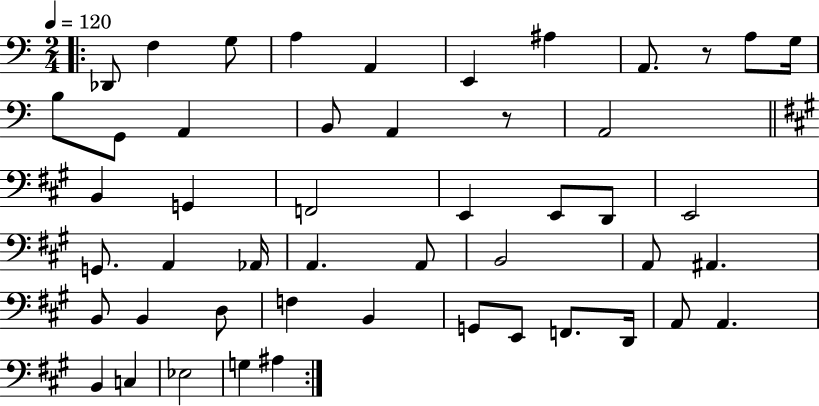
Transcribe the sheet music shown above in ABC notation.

X:1
T:
M:2/4
L:1/8
Q:1/4=120
K:C clef=bass
|: _D,, F,2 G, | A,2 A,,2 | E,,2 ^A,2 | A,,3/2 z A, G,/2 |
B, G,, A,,2 | B,, A,,2 z | A,,4 ||
K:A clef=bass
B,,2 =G,,2 | =F,,4 | E,,2 E,, D,, | E,,4 |
=G,,3/2 A,,2 _A,,/2 | A,,3 A,, | B,,4 | A,, ^A,,3 |
B,, B,,2 D, | =F,2 B,,2 | =G,, E,, =F,,3/2 D,,/2 | A,, A,,3 |
B,,2 =C,2 | _E,4 | =G,2 ^A,2 :|